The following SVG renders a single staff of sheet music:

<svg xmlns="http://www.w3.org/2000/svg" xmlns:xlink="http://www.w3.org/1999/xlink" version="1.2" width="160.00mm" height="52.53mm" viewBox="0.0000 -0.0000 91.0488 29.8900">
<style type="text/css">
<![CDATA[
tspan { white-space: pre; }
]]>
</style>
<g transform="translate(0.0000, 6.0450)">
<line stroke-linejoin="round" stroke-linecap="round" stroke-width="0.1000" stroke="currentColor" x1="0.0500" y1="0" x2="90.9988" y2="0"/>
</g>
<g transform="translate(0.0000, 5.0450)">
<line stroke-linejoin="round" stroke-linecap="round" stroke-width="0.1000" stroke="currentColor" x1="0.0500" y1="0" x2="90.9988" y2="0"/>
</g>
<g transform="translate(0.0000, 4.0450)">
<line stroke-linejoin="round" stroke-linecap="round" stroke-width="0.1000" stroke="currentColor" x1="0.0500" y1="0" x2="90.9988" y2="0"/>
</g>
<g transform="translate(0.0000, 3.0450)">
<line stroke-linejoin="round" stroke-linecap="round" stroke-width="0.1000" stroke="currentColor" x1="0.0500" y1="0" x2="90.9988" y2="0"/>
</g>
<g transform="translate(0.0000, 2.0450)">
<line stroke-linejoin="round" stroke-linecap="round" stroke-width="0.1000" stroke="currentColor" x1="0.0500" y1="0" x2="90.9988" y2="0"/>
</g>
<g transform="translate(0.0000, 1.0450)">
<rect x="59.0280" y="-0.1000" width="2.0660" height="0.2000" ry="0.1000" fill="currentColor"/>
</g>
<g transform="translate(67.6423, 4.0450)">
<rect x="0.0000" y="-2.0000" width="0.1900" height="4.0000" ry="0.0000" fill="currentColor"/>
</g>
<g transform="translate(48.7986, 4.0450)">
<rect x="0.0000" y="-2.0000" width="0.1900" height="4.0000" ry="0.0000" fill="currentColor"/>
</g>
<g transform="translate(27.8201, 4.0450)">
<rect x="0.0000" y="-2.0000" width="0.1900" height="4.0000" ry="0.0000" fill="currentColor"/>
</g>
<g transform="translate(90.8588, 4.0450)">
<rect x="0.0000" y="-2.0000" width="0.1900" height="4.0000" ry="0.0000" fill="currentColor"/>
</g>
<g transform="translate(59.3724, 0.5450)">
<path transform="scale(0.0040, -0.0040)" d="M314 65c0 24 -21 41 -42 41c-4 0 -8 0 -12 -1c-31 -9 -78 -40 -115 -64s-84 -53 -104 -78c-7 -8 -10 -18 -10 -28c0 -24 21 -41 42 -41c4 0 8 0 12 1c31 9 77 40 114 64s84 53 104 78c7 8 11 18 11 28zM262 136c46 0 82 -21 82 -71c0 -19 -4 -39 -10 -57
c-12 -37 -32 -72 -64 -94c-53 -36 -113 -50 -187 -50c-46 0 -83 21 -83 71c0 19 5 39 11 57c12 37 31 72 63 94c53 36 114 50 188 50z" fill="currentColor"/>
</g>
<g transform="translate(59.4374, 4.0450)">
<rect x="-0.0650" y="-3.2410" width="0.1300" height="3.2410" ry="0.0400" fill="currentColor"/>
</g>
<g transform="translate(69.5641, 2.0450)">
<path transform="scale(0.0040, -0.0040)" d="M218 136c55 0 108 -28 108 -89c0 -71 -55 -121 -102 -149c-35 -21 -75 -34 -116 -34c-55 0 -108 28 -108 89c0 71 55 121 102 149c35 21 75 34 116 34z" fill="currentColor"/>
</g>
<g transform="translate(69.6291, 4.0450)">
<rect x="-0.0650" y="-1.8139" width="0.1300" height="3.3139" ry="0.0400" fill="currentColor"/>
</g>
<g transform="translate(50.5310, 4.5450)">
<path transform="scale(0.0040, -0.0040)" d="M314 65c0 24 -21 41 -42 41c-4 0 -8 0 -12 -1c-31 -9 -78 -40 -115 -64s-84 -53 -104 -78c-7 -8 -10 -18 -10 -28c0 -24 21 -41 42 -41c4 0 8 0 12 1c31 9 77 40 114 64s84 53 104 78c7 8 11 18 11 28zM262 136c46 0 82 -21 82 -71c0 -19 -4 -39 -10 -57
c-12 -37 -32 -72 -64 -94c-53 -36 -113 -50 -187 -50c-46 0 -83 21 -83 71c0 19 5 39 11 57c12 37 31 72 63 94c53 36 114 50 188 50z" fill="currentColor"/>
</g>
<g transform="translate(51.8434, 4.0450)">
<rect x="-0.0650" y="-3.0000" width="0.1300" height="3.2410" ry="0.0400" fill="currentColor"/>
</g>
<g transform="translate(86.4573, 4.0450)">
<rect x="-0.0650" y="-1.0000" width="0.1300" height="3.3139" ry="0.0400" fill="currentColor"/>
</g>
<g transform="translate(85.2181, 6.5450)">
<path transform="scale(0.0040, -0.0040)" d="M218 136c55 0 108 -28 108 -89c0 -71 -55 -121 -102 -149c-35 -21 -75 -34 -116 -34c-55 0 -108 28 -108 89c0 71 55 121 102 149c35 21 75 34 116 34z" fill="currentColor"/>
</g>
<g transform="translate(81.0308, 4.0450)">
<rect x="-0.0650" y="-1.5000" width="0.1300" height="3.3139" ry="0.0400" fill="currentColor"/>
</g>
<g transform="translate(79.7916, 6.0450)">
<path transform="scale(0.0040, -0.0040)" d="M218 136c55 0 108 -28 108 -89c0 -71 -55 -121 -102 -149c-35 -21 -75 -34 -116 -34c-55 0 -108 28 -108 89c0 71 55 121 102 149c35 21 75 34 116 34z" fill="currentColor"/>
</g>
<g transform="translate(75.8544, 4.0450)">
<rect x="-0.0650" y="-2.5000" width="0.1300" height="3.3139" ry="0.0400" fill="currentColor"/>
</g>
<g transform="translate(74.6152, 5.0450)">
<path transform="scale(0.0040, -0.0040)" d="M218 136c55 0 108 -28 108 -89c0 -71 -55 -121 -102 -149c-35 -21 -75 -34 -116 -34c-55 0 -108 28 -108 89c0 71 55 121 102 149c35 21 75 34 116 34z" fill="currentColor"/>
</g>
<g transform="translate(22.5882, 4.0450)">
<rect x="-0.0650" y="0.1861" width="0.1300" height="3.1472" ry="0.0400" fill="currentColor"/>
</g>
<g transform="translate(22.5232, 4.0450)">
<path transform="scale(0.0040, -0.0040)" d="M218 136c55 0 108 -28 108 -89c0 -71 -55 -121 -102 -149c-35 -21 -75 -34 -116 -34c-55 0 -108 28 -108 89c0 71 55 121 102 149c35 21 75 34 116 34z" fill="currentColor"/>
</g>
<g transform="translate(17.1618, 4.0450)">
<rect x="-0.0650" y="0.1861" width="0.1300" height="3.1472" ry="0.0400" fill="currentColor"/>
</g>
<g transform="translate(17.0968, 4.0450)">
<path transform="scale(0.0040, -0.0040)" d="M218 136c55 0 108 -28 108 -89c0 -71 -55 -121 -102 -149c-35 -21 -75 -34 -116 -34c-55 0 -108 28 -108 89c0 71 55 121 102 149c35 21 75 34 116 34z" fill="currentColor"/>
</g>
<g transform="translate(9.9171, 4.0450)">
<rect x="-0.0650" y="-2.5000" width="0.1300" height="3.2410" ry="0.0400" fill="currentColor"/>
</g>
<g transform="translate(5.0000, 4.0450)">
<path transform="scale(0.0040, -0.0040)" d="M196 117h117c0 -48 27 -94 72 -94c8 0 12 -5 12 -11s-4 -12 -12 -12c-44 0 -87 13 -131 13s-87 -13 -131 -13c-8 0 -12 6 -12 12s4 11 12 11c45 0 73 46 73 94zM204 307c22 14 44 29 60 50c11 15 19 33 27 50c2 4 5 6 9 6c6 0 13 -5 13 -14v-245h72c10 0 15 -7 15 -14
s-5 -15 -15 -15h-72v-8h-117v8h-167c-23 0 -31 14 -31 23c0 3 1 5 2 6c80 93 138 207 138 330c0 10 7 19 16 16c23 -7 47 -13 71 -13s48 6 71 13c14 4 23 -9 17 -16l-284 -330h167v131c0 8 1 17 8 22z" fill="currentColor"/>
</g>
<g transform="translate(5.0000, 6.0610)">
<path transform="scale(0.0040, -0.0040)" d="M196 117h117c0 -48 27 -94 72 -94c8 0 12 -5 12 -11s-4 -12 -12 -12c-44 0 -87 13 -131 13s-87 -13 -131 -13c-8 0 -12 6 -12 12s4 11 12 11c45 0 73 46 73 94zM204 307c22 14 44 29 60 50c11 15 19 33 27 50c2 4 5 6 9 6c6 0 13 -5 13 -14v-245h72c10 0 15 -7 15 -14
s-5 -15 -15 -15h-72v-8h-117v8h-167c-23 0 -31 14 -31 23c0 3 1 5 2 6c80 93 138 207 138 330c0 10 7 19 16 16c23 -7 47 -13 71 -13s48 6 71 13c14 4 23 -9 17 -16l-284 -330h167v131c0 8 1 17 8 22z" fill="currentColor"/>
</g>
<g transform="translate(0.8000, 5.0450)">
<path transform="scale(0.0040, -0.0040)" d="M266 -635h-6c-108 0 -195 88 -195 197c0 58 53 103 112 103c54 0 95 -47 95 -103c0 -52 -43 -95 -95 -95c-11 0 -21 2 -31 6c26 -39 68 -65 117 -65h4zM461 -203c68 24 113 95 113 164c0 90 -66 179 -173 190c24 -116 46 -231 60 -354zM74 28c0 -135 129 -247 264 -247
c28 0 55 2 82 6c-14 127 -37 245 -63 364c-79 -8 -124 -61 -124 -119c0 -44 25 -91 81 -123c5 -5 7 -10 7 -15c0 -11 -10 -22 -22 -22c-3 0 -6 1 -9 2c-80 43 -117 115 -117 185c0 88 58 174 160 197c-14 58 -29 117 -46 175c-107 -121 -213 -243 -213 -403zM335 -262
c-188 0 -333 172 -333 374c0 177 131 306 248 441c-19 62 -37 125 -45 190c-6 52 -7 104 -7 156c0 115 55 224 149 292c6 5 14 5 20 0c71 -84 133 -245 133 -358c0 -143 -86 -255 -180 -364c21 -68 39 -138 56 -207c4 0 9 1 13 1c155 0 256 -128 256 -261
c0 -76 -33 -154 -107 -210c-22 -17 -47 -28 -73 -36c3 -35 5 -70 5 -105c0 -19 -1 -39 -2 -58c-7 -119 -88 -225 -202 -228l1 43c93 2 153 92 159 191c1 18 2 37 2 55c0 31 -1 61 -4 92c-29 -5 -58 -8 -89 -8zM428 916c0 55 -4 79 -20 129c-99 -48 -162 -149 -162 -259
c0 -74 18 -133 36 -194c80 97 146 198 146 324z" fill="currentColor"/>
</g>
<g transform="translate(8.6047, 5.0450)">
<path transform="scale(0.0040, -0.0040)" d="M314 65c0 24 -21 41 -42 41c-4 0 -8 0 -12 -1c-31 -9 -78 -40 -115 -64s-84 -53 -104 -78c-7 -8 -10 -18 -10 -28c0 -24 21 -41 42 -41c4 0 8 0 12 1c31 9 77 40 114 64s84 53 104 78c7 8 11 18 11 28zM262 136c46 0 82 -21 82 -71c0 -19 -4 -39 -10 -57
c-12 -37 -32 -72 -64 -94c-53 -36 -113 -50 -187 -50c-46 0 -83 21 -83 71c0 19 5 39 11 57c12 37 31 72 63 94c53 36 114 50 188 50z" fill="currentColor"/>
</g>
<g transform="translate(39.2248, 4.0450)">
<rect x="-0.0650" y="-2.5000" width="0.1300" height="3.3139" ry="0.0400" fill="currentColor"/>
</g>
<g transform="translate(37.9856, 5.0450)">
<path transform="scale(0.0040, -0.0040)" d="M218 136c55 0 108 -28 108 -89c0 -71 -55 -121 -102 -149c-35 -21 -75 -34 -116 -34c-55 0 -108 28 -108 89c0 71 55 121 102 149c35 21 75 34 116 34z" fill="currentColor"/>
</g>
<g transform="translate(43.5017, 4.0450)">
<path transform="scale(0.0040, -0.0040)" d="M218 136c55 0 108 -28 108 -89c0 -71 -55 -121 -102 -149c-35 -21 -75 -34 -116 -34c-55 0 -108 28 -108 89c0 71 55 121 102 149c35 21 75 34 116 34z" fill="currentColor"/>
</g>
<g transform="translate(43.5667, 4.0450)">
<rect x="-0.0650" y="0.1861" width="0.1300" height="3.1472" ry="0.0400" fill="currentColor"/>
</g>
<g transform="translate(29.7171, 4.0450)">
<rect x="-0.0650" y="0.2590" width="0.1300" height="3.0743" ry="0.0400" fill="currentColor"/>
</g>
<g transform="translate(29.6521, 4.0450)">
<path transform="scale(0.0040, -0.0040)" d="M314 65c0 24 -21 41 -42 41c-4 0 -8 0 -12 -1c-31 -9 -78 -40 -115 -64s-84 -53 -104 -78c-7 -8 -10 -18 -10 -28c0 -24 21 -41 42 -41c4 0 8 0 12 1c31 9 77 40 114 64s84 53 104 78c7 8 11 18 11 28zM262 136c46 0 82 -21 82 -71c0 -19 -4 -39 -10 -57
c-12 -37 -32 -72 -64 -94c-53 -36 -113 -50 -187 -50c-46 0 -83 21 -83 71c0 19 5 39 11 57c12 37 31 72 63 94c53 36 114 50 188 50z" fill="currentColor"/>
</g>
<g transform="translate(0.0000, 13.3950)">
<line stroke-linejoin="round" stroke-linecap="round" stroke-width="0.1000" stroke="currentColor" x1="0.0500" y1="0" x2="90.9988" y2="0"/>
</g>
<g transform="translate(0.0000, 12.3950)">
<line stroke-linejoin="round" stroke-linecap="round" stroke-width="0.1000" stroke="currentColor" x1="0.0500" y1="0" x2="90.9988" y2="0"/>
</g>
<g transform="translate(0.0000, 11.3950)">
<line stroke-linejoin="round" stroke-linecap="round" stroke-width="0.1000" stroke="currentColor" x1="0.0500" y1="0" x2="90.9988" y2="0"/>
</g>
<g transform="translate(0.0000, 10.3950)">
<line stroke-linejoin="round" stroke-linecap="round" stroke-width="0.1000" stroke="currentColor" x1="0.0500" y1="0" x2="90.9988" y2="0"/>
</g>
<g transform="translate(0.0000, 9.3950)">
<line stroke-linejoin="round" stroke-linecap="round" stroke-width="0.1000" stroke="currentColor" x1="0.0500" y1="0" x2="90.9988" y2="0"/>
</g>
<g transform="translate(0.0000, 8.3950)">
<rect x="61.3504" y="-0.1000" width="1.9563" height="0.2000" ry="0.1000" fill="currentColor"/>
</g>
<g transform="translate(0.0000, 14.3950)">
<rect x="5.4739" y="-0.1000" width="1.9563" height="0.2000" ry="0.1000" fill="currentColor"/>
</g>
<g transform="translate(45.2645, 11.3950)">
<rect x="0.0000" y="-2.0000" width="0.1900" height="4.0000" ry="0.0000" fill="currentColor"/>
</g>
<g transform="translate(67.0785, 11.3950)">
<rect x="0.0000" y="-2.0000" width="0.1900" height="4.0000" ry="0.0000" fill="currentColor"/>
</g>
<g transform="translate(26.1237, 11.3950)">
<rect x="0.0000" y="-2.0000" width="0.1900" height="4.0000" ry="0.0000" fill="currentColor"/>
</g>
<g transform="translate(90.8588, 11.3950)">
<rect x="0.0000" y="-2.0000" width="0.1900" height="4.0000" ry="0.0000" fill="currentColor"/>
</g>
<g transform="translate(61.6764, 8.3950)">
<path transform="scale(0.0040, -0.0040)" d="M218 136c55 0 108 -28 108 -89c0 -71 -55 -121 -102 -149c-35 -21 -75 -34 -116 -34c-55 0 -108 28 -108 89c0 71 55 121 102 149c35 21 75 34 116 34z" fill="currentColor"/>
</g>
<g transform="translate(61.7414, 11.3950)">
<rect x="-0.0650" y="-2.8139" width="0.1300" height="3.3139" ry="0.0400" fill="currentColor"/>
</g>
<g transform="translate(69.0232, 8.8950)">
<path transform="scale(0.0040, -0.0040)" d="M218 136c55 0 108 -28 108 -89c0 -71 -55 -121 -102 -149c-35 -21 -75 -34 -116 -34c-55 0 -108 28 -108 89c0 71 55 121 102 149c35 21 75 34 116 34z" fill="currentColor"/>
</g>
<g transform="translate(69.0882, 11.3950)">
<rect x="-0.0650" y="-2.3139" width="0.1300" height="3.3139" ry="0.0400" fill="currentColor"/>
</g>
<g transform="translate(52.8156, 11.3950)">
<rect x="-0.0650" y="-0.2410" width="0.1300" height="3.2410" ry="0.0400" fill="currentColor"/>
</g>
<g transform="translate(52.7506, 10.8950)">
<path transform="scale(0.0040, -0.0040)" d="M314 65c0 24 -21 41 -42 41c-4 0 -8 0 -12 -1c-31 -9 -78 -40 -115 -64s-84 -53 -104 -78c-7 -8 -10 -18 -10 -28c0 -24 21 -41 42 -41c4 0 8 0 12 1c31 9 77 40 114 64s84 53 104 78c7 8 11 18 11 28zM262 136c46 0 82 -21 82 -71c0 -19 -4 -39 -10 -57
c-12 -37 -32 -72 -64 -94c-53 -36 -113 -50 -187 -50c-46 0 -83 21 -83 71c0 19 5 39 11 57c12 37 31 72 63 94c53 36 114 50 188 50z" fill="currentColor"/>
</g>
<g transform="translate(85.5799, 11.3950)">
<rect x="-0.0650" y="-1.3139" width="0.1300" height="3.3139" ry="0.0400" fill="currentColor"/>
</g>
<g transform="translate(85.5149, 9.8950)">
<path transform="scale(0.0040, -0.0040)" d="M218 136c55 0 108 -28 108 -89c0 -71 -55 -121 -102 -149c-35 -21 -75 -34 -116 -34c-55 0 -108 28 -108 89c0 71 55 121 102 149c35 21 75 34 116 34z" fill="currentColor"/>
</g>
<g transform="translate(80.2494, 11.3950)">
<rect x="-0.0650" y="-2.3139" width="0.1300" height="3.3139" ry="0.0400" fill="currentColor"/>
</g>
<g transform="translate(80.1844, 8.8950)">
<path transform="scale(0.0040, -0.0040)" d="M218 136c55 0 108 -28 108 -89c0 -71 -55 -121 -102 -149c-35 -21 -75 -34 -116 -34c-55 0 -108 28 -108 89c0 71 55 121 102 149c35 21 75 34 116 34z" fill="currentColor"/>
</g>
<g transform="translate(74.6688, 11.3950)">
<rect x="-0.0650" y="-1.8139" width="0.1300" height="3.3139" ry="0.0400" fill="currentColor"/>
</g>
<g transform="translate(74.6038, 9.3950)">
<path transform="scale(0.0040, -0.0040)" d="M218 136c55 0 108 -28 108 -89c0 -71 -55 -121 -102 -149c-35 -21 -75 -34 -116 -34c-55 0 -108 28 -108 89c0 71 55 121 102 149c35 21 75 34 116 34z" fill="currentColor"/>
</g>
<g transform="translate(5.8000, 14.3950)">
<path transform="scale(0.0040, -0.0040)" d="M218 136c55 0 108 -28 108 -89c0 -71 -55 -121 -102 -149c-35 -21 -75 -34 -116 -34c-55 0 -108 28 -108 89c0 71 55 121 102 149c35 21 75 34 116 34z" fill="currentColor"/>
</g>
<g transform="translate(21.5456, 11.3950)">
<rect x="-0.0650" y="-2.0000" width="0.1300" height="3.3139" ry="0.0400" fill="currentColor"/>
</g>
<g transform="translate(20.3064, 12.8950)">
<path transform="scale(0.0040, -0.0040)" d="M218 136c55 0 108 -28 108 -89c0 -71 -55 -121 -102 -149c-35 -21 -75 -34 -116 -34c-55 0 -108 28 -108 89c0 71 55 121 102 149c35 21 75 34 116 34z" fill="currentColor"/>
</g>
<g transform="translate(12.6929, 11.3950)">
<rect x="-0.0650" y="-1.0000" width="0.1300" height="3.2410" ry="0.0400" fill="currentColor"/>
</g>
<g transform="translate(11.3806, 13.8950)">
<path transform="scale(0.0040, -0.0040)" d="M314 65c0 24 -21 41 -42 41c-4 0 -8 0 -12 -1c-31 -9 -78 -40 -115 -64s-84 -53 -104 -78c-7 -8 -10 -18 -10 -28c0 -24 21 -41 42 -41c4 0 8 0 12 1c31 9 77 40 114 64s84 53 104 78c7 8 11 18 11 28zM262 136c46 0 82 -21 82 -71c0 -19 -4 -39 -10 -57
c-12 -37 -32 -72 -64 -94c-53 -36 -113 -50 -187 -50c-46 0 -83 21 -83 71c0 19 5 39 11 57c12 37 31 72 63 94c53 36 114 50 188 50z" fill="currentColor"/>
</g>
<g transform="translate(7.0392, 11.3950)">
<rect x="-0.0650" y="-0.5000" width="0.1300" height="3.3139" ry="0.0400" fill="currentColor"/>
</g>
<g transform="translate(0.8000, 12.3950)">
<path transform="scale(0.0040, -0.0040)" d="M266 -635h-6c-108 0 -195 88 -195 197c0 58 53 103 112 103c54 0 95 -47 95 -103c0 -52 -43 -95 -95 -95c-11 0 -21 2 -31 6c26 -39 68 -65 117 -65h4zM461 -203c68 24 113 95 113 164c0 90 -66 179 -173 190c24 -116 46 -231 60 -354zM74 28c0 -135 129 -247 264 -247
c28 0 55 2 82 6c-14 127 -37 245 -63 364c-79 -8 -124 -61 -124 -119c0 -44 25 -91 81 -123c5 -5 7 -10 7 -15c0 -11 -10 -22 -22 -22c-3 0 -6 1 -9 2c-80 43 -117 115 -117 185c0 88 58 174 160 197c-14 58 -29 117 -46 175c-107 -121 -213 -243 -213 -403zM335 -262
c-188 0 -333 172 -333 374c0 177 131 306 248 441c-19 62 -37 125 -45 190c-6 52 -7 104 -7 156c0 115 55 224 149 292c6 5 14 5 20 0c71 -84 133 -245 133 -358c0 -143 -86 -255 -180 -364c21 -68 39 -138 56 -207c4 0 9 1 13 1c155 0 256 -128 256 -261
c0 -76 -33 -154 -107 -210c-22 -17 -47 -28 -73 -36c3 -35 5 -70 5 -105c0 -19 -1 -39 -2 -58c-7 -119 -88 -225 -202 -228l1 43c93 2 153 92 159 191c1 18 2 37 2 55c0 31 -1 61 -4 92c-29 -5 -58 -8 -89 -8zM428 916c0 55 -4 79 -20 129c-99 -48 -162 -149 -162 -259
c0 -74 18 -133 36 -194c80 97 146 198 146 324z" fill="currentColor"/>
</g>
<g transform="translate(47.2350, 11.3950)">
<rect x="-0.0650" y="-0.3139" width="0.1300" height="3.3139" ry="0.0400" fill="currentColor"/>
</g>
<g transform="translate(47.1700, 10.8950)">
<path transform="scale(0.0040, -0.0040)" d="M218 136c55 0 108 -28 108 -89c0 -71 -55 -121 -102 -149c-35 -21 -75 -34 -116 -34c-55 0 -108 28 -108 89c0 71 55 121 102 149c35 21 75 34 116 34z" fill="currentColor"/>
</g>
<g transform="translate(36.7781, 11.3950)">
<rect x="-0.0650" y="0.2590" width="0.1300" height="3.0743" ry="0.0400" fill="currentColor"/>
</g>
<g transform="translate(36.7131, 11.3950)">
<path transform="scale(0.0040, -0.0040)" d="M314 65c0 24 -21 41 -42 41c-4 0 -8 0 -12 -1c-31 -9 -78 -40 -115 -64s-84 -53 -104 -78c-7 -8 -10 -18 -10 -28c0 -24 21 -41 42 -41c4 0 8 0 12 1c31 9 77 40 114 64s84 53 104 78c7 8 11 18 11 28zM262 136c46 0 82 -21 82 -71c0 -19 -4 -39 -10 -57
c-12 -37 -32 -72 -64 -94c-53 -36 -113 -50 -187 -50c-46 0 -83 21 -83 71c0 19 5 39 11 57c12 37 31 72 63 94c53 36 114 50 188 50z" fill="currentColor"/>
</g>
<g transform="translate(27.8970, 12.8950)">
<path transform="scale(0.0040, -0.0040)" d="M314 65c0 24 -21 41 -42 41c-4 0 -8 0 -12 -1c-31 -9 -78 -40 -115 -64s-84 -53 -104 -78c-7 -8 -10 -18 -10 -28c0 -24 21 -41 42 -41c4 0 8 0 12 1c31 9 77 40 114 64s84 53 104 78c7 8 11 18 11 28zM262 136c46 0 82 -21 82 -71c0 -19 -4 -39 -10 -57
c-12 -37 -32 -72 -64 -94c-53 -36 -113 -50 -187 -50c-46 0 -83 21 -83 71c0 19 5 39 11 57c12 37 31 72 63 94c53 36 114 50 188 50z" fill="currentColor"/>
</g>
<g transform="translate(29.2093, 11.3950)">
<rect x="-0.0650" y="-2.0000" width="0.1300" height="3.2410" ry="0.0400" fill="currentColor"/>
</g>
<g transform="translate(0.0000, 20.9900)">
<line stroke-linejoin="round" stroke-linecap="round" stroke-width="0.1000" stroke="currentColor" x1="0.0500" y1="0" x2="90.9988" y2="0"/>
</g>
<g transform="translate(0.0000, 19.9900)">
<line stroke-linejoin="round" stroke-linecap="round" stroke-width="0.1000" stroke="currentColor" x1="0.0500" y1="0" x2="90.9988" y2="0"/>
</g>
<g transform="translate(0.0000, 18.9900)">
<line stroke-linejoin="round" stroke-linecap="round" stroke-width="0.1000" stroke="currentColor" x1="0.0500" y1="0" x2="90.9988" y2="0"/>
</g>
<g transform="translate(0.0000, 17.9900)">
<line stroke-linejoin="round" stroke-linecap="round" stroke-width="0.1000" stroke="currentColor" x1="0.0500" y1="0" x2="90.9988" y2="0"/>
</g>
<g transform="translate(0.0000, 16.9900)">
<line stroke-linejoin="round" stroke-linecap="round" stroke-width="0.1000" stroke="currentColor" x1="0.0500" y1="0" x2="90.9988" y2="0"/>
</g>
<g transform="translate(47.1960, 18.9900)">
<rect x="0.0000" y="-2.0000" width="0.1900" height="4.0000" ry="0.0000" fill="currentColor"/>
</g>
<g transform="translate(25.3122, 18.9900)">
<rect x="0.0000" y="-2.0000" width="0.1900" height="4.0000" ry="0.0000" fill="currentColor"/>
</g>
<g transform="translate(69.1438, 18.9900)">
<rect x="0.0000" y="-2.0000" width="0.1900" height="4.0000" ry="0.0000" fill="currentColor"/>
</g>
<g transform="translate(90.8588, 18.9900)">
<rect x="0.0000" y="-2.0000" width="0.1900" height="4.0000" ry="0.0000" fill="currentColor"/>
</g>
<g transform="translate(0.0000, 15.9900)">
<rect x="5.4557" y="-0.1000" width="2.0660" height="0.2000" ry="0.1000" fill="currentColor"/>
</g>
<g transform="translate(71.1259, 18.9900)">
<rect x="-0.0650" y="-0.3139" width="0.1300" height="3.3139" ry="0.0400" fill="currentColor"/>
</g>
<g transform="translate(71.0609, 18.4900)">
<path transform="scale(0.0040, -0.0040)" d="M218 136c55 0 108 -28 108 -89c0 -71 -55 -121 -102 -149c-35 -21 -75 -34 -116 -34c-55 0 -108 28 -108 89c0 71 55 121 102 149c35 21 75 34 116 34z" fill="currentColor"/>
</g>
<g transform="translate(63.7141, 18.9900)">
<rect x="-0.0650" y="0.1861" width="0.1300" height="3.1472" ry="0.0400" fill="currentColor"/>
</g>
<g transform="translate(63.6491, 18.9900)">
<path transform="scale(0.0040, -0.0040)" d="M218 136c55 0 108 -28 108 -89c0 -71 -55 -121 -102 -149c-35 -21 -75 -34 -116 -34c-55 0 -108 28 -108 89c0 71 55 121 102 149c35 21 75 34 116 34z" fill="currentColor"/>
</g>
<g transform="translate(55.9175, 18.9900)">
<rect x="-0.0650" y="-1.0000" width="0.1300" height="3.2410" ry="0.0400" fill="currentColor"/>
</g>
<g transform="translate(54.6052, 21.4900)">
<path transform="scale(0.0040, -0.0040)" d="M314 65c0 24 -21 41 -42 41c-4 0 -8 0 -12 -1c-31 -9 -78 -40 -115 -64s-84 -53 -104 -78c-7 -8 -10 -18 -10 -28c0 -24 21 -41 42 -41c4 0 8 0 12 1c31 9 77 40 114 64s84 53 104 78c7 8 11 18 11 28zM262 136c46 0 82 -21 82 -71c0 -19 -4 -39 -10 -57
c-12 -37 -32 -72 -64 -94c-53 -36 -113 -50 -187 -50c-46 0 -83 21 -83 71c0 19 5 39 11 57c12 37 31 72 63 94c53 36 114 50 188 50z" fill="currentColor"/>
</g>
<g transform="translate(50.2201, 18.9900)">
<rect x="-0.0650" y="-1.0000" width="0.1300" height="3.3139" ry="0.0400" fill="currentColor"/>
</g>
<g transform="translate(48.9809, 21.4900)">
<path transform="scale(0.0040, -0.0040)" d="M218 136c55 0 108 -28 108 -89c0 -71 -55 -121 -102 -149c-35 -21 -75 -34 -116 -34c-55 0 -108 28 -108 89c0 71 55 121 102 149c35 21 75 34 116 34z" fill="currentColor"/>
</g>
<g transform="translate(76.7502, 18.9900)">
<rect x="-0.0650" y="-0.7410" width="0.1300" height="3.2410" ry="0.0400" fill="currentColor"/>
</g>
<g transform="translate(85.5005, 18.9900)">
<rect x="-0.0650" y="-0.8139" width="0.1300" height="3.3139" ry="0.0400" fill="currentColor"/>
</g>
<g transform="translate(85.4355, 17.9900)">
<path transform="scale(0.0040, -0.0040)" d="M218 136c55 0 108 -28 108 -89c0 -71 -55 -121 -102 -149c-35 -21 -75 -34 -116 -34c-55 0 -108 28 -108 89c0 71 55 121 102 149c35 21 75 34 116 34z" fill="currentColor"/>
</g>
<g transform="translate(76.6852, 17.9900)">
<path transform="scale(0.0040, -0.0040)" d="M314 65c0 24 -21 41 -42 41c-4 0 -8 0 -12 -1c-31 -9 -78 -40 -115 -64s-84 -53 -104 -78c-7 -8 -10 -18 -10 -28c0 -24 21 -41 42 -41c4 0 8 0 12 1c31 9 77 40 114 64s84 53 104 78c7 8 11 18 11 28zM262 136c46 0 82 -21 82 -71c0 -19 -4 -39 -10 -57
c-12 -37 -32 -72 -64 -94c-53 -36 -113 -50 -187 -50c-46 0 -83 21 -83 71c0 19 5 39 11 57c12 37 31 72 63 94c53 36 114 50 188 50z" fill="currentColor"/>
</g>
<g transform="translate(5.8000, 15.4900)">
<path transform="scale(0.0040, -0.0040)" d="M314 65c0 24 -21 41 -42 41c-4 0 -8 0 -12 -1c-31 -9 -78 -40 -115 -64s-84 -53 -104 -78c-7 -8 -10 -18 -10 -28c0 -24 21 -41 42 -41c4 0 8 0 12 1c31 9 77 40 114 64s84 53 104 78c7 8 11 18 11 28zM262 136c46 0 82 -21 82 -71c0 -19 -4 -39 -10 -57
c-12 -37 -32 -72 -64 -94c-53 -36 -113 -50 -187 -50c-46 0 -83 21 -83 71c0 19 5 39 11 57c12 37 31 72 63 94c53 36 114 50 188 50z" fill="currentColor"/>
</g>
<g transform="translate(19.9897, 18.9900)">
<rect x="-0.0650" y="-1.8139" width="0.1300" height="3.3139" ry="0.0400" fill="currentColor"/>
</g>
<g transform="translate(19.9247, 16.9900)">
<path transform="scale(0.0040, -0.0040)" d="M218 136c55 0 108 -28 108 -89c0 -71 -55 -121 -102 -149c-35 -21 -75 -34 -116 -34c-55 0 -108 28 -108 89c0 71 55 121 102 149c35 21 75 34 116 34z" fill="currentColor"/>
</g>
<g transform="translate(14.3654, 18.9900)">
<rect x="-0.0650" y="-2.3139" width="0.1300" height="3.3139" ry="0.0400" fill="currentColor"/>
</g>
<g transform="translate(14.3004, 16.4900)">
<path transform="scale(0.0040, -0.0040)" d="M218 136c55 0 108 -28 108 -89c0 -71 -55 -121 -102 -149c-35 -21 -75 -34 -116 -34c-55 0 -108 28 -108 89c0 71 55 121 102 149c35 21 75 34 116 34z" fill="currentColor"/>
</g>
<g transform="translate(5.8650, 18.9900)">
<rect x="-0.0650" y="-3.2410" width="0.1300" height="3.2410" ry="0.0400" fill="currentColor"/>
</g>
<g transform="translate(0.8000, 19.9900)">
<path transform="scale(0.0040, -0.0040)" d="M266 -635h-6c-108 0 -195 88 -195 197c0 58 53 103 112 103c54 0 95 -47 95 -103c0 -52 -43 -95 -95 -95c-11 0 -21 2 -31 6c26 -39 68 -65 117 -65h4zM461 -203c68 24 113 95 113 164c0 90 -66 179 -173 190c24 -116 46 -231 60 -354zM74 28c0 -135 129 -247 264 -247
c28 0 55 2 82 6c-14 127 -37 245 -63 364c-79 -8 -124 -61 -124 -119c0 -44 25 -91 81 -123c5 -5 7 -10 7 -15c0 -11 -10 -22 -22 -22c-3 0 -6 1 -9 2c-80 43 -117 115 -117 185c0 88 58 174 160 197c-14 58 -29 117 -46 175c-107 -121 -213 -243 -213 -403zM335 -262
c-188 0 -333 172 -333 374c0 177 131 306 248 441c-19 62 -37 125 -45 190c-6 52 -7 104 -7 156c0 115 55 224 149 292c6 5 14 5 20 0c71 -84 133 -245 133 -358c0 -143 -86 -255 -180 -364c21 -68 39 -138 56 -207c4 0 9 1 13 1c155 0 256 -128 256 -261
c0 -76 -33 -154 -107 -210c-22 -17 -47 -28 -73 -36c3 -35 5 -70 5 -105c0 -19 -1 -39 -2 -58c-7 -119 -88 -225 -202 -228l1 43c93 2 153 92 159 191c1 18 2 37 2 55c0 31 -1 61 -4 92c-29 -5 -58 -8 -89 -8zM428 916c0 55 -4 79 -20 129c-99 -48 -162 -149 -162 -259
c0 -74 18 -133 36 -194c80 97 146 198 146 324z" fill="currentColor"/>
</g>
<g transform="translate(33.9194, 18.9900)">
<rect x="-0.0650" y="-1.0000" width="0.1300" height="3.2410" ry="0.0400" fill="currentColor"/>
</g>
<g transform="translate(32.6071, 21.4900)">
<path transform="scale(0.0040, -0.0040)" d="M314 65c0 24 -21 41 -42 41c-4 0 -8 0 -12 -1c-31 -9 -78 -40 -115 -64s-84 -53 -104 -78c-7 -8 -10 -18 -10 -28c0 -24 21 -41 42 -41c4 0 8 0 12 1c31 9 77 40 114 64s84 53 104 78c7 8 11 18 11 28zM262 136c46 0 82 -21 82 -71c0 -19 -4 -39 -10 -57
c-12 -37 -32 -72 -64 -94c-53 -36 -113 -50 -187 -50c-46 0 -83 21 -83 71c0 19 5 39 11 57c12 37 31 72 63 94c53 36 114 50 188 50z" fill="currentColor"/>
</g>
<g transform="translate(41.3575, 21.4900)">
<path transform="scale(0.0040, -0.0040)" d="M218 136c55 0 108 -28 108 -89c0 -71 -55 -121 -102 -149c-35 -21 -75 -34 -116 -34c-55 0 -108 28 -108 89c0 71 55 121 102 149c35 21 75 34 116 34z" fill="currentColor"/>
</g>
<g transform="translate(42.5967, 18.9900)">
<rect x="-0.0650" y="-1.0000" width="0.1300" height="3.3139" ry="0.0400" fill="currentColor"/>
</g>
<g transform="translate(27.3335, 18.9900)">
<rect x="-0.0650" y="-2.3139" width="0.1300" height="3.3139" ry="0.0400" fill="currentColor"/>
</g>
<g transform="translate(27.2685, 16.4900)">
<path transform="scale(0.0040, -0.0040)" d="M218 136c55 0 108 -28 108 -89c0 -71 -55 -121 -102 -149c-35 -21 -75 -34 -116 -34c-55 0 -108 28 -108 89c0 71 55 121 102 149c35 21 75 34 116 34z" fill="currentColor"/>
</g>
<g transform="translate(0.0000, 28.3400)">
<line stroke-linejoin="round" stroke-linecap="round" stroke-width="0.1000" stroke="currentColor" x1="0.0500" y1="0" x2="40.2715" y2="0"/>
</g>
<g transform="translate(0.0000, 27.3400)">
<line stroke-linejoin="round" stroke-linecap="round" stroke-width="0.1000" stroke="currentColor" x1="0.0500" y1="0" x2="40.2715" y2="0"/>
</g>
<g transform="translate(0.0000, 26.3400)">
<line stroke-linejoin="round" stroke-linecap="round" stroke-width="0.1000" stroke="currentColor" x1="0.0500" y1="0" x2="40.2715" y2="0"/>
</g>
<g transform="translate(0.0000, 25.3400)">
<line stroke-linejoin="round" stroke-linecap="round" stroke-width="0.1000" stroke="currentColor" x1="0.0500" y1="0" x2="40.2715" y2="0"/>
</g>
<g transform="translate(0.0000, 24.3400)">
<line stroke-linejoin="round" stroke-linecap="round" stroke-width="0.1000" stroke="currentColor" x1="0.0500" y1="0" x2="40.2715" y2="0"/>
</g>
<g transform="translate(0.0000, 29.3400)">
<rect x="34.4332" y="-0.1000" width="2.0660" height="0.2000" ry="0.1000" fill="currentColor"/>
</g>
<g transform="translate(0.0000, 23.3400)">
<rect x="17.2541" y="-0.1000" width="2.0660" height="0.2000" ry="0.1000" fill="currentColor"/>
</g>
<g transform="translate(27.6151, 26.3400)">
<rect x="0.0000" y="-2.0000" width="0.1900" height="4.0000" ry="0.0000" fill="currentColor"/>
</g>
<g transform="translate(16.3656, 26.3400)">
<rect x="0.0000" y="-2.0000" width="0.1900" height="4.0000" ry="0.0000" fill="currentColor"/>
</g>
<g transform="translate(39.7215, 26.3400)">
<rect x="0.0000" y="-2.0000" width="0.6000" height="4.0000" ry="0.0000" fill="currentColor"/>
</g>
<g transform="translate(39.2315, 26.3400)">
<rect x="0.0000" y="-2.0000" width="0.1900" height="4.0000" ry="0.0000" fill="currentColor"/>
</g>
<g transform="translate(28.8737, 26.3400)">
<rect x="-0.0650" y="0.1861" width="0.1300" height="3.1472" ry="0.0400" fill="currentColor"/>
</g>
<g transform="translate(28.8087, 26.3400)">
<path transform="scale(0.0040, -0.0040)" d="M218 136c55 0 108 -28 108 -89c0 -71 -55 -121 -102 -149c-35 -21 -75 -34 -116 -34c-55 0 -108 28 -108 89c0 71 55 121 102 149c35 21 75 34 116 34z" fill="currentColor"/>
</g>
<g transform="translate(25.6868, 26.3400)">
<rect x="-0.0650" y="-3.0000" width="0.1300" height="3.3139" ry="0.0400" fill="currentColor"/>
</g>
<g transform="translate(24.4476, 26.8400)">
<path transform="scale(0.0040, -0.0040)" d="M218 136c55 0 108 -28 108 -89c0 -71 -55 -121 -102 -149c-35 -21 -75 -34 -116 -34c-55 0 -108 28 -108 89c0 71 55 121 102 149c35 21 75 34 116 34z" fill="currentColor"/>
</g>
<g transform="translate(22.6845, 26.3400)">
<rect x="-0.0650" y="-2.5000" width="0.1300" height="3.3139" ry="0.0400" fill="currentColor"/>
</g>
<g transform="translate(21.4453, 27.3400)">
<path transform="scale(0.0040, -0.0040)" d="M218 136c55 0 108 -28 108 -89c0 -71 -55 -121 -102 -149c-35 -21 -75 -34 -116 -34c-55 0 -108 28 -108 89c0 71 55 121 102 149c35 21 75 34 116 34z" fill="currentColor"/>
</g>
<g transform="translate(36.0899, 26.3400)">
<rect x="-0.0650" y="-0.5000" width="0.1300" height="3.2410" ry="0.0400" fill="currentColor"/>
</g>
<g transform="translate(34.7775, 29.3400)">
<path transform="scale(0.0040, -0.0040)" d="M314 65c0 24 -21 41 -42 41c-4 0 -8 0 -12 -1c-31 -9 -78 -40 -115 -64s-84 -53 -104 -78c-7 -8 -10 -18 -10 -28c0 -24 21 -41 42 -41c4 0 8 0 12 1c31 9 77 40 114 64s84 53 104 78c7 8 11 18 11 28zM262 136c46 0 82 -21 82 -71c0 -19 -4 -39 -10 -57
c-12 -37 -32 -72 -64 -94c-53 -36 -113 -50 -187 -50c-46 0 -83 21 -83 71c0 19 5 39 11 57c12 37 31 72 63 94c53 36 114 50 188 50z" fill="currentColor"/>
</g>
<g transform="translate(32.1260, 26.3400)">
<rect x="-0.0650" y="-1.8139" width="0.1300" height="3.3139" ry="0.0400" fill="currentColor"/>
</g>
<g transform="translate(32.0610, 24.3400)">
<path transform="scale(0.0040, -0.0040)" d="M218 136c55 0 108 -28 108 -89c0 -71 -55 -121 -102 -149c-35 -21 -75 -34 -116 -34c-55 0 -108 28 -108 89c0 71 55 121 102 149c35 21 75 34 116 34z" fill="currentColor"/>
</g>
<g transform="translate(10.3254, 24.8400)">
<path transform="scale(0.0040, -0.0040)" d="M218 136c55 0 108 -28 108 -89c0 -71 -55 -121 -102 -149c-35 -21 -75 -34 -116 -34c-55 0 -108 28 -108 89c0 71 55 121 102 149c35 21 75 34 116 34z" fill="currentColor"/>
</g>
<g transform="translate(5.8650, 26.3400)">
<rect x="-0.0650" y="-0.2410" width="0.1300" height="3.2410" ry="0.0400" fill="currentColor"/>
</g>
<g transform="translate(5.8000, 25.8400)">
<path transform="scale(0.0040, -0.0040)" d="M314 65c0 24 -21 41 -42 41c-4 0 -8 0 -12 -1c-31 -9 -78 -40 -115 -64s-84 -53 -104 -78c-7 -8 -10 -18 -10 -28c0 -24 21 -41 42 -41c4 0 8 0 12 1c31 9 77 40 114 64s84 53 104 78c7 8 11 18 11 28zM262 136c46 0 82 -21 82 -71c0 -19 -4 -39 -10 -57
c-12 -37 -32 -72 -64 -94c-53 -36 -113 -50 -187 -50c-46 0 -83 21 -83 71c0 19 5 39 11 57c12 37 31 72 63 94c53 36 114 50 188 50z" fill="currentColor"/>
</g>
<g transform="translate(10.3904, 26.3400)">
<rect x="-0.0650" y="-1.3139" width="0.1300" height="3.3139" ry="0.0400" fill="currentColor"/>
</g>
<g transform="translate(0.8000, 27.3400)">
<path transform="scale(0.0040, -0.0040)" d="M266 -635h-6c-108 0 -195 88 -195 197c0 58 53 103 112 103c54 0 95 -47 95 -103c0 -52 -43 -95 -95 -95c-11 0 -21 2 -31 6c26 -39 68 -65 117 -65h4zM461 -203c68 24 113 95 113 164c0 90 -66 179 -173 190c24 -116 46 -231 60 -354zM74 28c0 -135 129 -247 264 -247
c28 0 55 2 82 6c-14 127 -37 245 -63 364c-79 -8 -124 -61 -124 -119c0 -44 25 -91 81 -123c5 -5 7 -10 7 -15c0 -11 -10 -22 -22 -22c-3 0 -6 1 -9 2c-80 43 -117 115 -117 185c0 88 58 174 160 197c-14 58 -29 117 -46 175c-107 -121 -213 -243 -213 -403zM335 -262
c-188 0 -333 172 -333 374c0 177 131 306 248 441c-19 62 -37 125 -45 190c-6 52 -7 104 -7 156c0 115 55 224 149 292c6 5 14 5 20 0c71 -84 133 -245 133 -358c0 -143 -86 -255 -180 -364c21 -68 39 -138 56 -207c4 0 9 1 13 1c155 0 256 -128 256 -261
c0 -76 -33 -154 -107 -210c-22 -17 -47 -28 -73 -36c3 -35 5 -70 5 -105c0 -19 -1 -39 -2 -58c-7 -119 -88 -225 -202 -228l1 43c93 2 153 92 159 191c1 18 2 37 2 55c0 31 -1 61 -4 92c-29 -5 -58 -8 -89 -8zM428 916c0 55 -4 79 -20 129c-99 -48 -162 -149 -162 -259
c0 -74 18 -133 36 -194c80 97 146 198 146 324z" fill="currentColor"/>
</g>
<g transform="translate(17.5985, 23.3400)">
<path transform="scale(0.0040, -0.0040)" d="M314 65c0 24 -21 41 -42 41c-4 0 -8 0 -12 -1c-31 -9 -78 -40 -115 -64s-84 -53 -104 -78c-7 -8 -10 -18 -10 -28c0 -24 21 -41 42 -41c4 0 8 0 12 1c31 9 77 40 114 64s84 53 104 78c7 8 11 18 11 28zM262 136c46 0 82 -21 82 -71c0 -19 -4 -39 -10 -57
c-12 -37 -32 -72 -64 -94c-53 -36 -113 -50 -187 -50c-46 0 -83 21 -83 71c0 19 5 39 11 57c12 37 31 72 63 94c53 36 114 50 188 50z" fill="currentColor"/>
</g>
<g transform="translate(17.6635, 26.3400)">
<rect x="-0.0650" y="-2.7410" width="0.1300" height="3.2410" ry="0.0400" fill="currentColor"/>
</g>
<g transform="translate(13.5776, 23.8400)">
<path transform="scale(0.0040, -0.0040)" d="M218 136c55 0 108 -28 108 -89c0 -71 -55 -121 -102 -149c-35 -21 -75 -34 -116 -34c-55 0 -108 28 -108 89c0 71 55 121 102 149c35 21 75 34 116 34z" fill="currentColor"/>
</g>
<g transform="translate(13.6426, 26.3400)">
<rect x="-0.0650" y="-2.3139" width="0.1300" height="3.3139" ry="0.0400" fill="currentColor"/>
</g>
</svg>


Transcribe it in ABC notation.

X:1
T:
M:4/4
L:1/8
K:C
G4 B2 B2 | B4 G2 B2 | A4 b4 | f2 G2 E2 D2 |
C2 D4 F2 | F4 B4 | c2 c4 a2 | g2 f2 g2 e2 |
b4 g2 f2 | g2 D4 D2 | D2 D4 B2 | c2 d4 d2 |
c4 e2 g2 | a4 G2 A2 | B2 f2 C4 |]